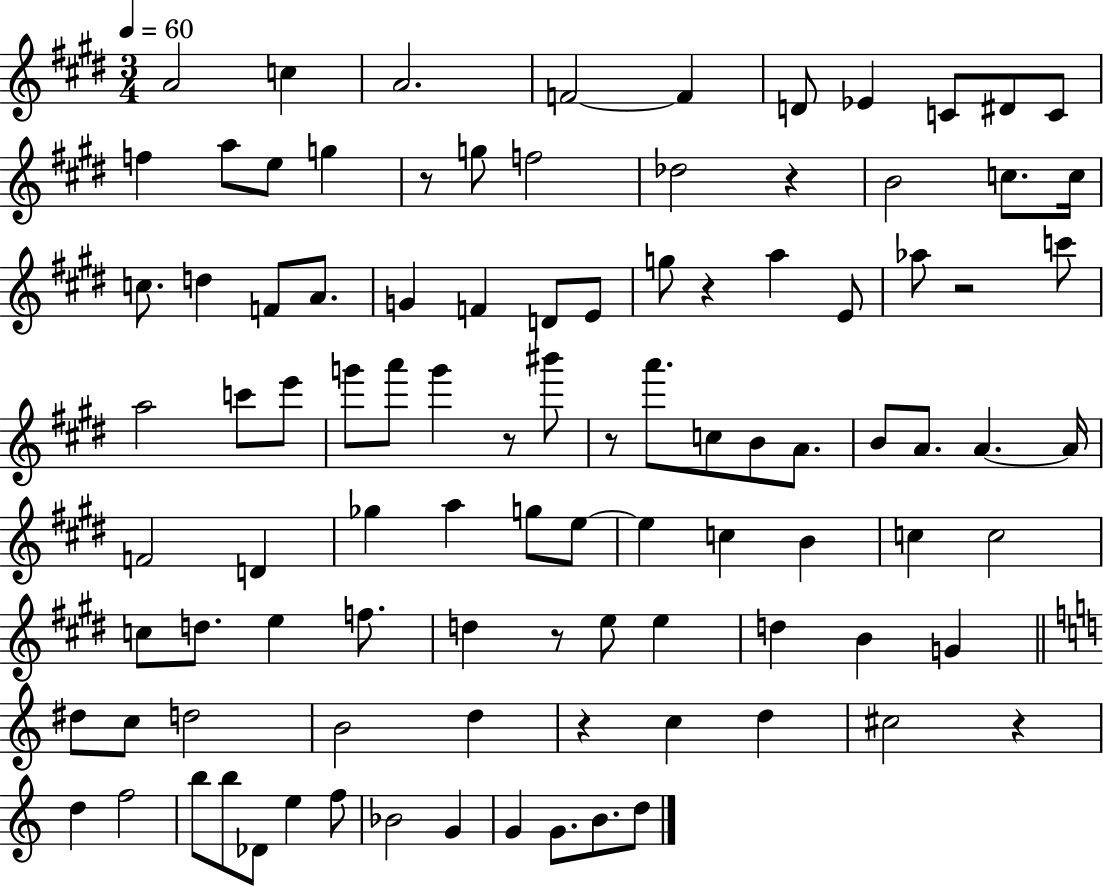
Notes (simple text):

A4/h C5/q A4/h. F4/h F4/q D4/e Eb4/q C4/e D#4/e C4/e F5/q A5/e E5/e G5/q R/e G5/e F5/h Db5/h R/q B4/h C5/e. C5/s C5/e. D5/q F4/e A4/e. G4/q F4/q D4/e E4/e G5/e R/q A5/q E4/e Ab5/e R/h C6/e A5/h C6/e E6/e G6/e A6/e G6/q R/e B#6/e R/e A6/e. C5/e B4/e A4/e. B4/e A4/e. A4/q. A4/s F4/h D4/q Gb5/q A5/q G5/e E5/e E5/q C5/q B4/q C5/q C5/h C5/e D5/e. E5/q F5/e. D5/q R/e E5/e E5/q D5/q B4/q G4/q D#5/e C5/e D5/h B4/h D5/q R/q C5/q D5/q C#5/h R/q D5/q F5/h B5/e B5/e Db4/e E5/q F5/e Bb4/h G4/q G4/q G4/e. B4/e. D5/e